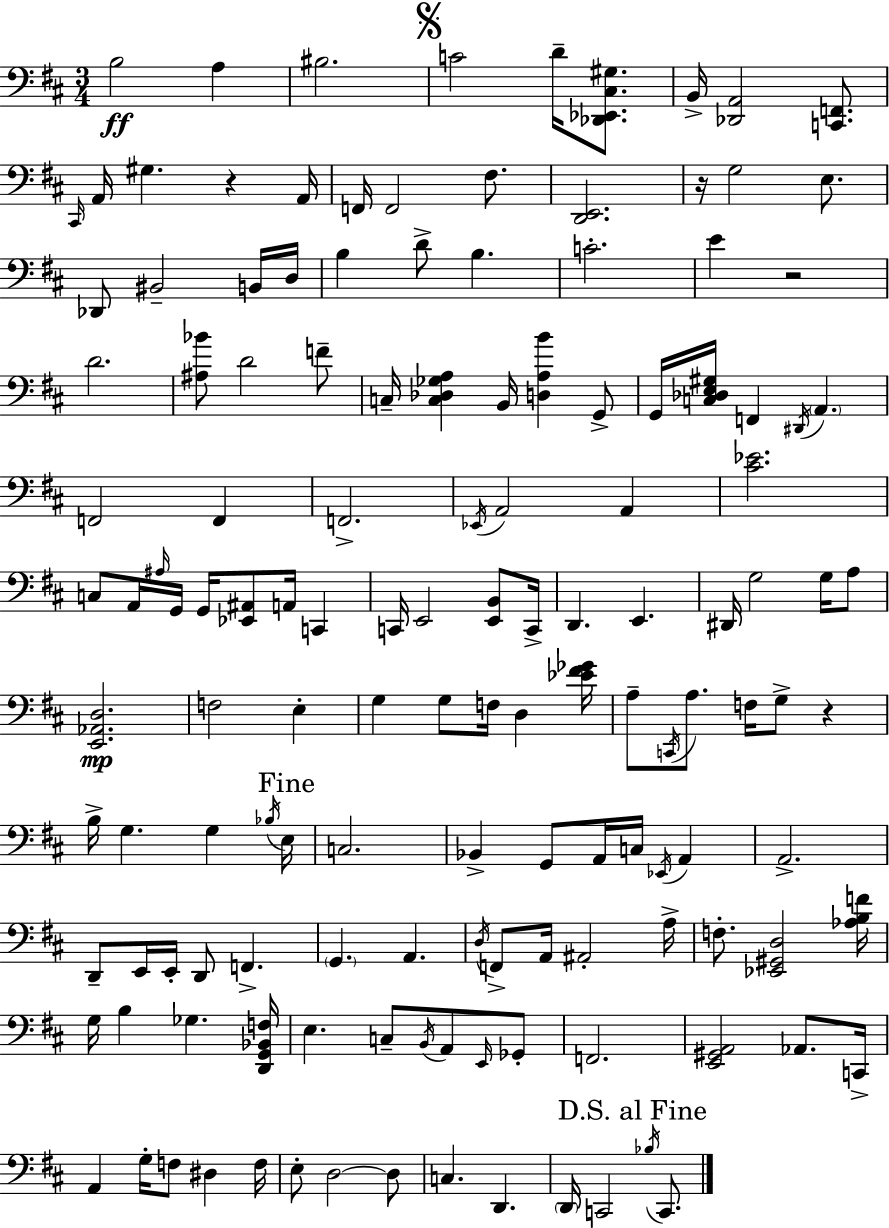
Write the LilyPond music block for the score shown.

{
  \clef bass
  \numericTimeSignature
  \time 3/4
  \key d \major
  b2\ff a4 | bis2. | \mark \markup { \musicglyph "scripts.segno" } c'2 d'16-- <des, ees, cis gis>8. | b,16-> <des, a,>2 <c, f,>8. | \break \grace { cis,16 } a,16 gis4. r4 a,16 | f,16 f,2 fis8. | <d, e,>2. | r16 g2 e8. | \break des,8 bis,2-- b,16 d16 | b4 d'8-> b4. | c'2.-. | e'4 r2 | \break d'2. | <ais bes'>8 d'2 f'8-- | c16-- <c des ges a>4 b,16 <d a b'>4 g,8-> | g,16 <c des e gis>16 f,4 \acciaccatura { dis,16 } \parenthesize a,4. | \break f,2 f,4 | f,2.-> | \acciaccatura { ees,16 } a,2 a,4 | <cis' ees'>2. | \break c8 a,16 \grace { ais16 } g,16 g,16 <ees, ais,>8 a,16 c,4 | c,16 e,2 <e, b,>8 c,16-> | d,4. e,4. | dis,16 g2 g16 a8 | \break <e, aes, d>2.\mp | f2 e4-. | g4 g8 f16 d4 <ees' fis' ges'>16 | a8-- \acciaccatura { c,16 } a8. f16 g8-> r4 | \break b16-> g4. g4 \acciaccatura { bes16 } e16 | \once \override Score.RehearsalMark.break-visibility = #begin-of-line-invisible \once \override Score.RehearsalMark.self-alignment-X = #RIGHT \mark "Fine" c2. | bes,4-> g,8 a,16 c16 \acciaccatura { ees,16 } a,4 | a,2.-> | \break d,8-- e,16 e,16-. d,8 f,4.-> | \parenthesize g,4. a,4. | \acciaccatura { d16 } f,8-> a,16 ais,2-. a16-> | f8.-. <ees, gis, d>2 <aes b f'>16 | \break g16 b4 ges4. <d, g, bes, f>16 | e4. c8-- \acciaccatura { b,16 } a,8 \grace { e,16 } ges,8-. | f,2. | <e, gis, a,>2 aes,8. c,16-> | \break a,4 g16-. f8 dis4 f16 | e8-. d2~ d8 | c4. d,4. | \parenthesize d,16 c,2 \acciaccatura { bes16 } c,8. | \break \once \override Score.RehearsalMark.break-visibility = #begin-of-line-invisible \once \override Score.RehearsalMark.self-alignment-X = #RIGHT \mark "D.S. al Fine" \bar "|."
}